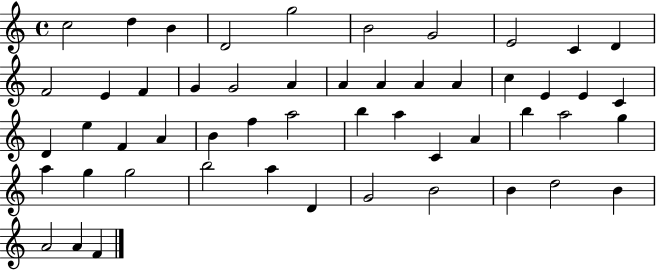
{
  \clef treble
  \time 4/4
  \defaultTimeSignature
  \key c \major
  c''2 d''4 b'4 | d'2 g''2 | b'2 g'2 | e'2 c'4 d'4 | \break f'2 e'4 f'4 | g'4 g'2 a'4 | a'4 a'4 a'4 a'4 | c''4 e'4 e'4 c'4 | \break d'4 e''4 f'4 a'4 | b'4 f''4 a''2 | b''4 a''4 c'4 a'4 | b''4 a''2 g''4 | \break a''4 g''4 g''2 | b''2 a''4 d'4 | g'2 b'2 | b'4 d''2 b'4 | \break a'2 a'4 f'4 | \bar "|."
}